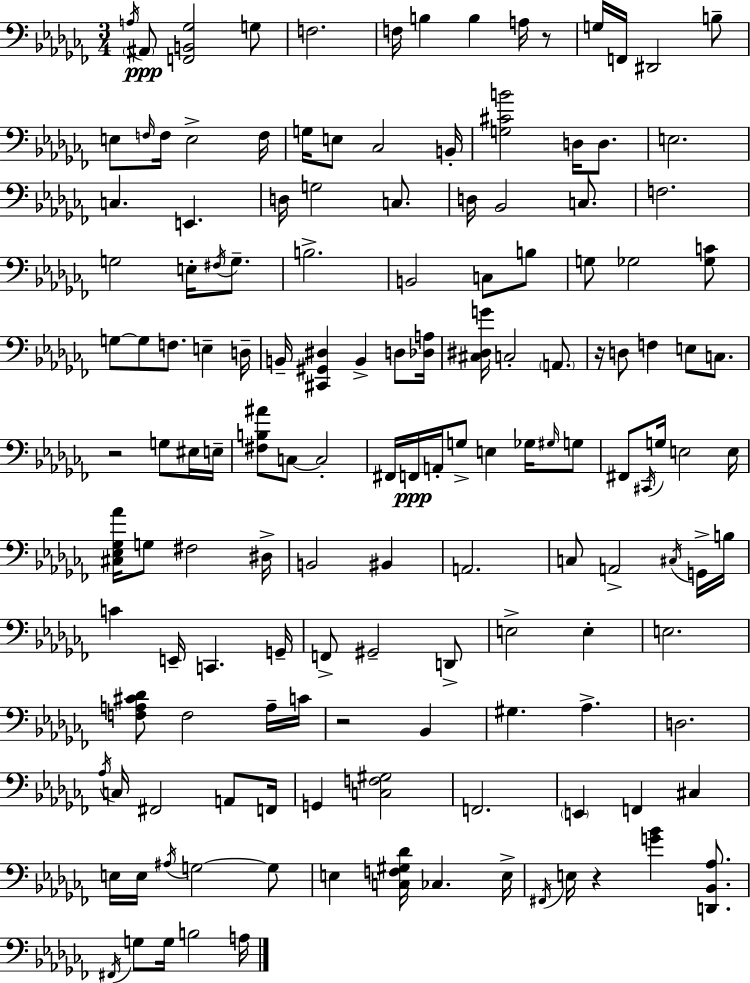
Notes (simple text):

{A3/s} A#2/e [F2,B2,Gb3]/h G3/e F3/h. F3/s B3/q B3/q A3/s R/e G3/s F2/s D#2/h B3/e E3/e {F3/s} F3/s E3/h F3/s G3/s E3/e Cb3/h B2/s [G3,C#4,B4]/h D3/s D3/e. E3/h. C3/q. E2/q. D3/s G3/h C3/e. D3/s Bb2/h C3/e. F3/h. G3/h E3/s {F#3/s} G3/e. B3/h. B2/h C3/e B3/e G3/e Gb3/h [Gb3,C4]/e G3/e G3/e F3/e. E3/q D3/s B2/s [C#2,G#2,D#3]/q B2/q D3/e [Db3,A3]/s [C#3,D#3,G4]/s C3/h A2/e. R/s D3/e F3/q E3/e C3/e. R/h G3/e E#3/s E3/s [F#3,B3,A#4]/e C3/e C3/h F#2/s F2/s A2/s G3/e E3/q Gb3/s {G#3/s} G3/e F#2/e {C#2/s} G3/s E3/h E3/s [C#3,Eb3,Gb3,Ab4]/s G3/e F#3/h D#3/s B2/h B#2/q A2/h. C3/e A2/h {C#3/s} G2/s B3/s C4/q E2/s C2/q. G2/s F2/e G#2/h D2/e E3/h E3/q E3/h. [F3,A3,C#4,Db4]/e F3/h A3/s C4/s R/h Bb2/q G#3/q. Ab3/q. D3/h. {Ab3/s} C3/s F#2/h A2/e F2/s G2/q [C3,F3,G#3]/h F2/h. E2/q F2/q C#3/q E3/s E3/s {A#3/s} G3/h G3/e E3/q [C3,F3,G#3,Db4]/s Cb3/q. E3/s {F#2/s} E3/s R/q [G4,Bb4]/q [D2,Bb2,Ab3]/e. {F#2/s} G3/e G3/s B3/h A3/s